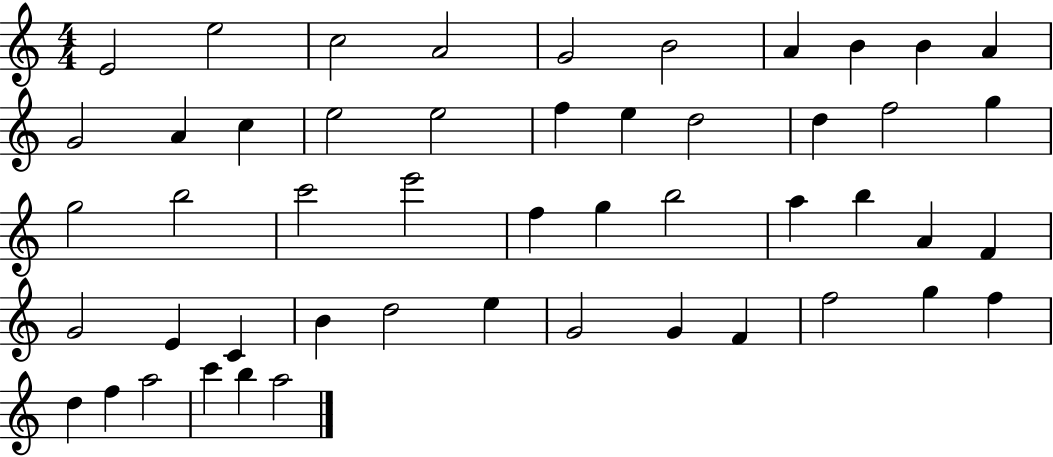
E4/h E5/h C5/h A4/h G4/h B4/h A4/q B4/q B4/q A4/q G4/h A4/q C5/q E5/h E5/h F5/q E5/q D5/h D5/q F5/h G5/q G5/h B5/h C6/h E6/h F5/q G5/q B5/h A5/q B5/q A4/q F4/q G4/h E4/q C4/q B4/q D5/h E5/q G4/h G4/q F4/q F5/h G5/q F5/q D5/q F5/q A5/h C6/q B5/q A5/h